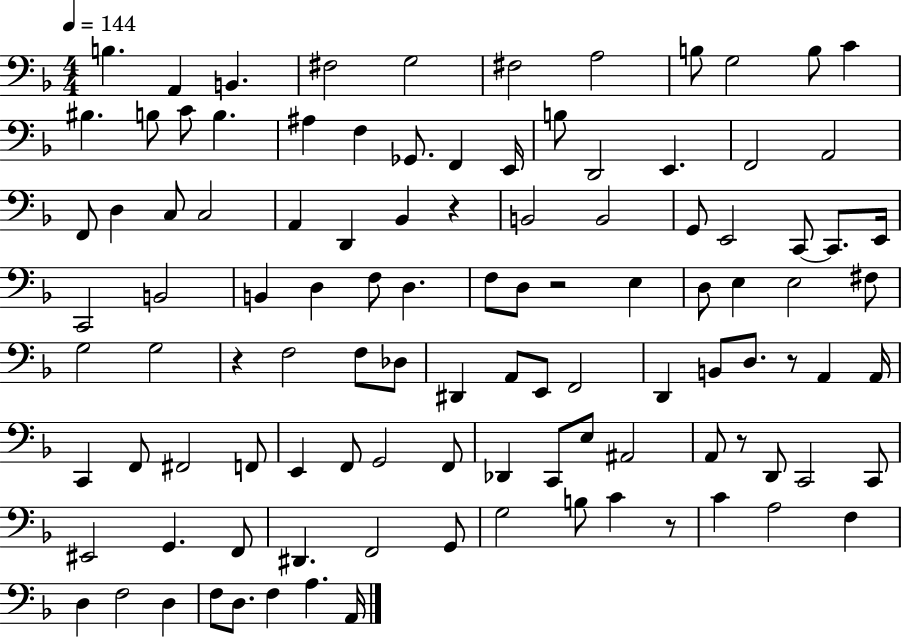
{
  \clef bass
  \numericTimeSignature
  \time 4/4
  \key f \major
  \tempo 4 = 144
  b4. a,4 b,4. | fis2 g2 | fis2 a2 | b8 g2 b8 c'4 | \break bis4. b8 c'8 b4. | ais4 f4 ges,8. f,4 e,16 | b8 d,2 e,4. | f,2 a,2 | \break f,8 d4 c8 c2 | a,4 d,4 bes,4 r4 | b,2 b,2 | g,8 e,2 c,8~ c,8. e,16 | \break c,2 b,2 | b,4 d4 f8 d4. | f8 d8 r2 e4 | d8 e4 e2 fis8 | \break g2 g2 | r4 f2 f8 des8 | dis,4 a,8 e,8 f,2 | d,4 b,8 d8. r8 a,4 a,16 | \break c,4 f,8 fis,2 f,8 | e,4 f,8 g,2 f,8 | des,4 c,8 e8 ais,2 | a,8 r8 d,8 c,2 c,8 | \break eis,2 g,4. f,8 | dis,4. f,2 g,8 | g2 b8 c'4 r8 | c'4 a2 f4 | \break d4 f2 d4 | f8 d8. f4 a4. a,16 | \bar "|."
}